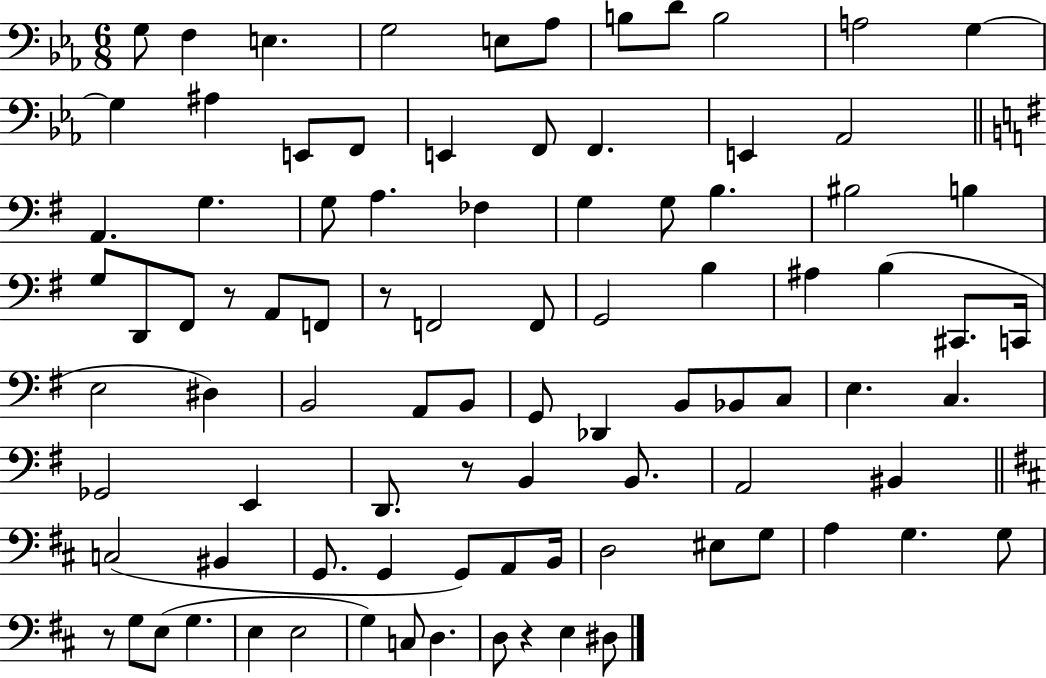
{
  \clef bass
  \numericTimeSignature
  \time 6/8
  \key ees \major
  g8 f4 e4. | g2 e8 aes8 | b8 d'8 b2 | a2 g4~ | \break g4 ais4 e,8 f,8 | e,4 f,8 f,4. | e,4 aes,2 | \bar "||" \break \key g \major a,4. g4. | g8 a4. fes4 | g4 g8 b4. | bis2 b4 | \break g8 d,8 fis,8 r8 a,8 f,8 | r8 f,2 f,8 | g,2 b4 | ais4 b4( cis,8. c,16 | \break e2 dis4) | b,2 a,8 b,8 | g,8 des,4 b,8 bes,8 c8 | e4. c4. | \break ges,2 e,4 | d,8. r8 b,4 b,8. | a,2 bis,4 | \bar "||" \break \key b \minor c2( bis,4 | g,8. g,4 g,8) a,8 b,16 | d2 eis8 g8 | a4 g4. g8 | \break r8 g8 e8( g4. | e4 e2 | g4) c8 d4. | d8 r4 e4 dis8 | \break \bar "|."
}